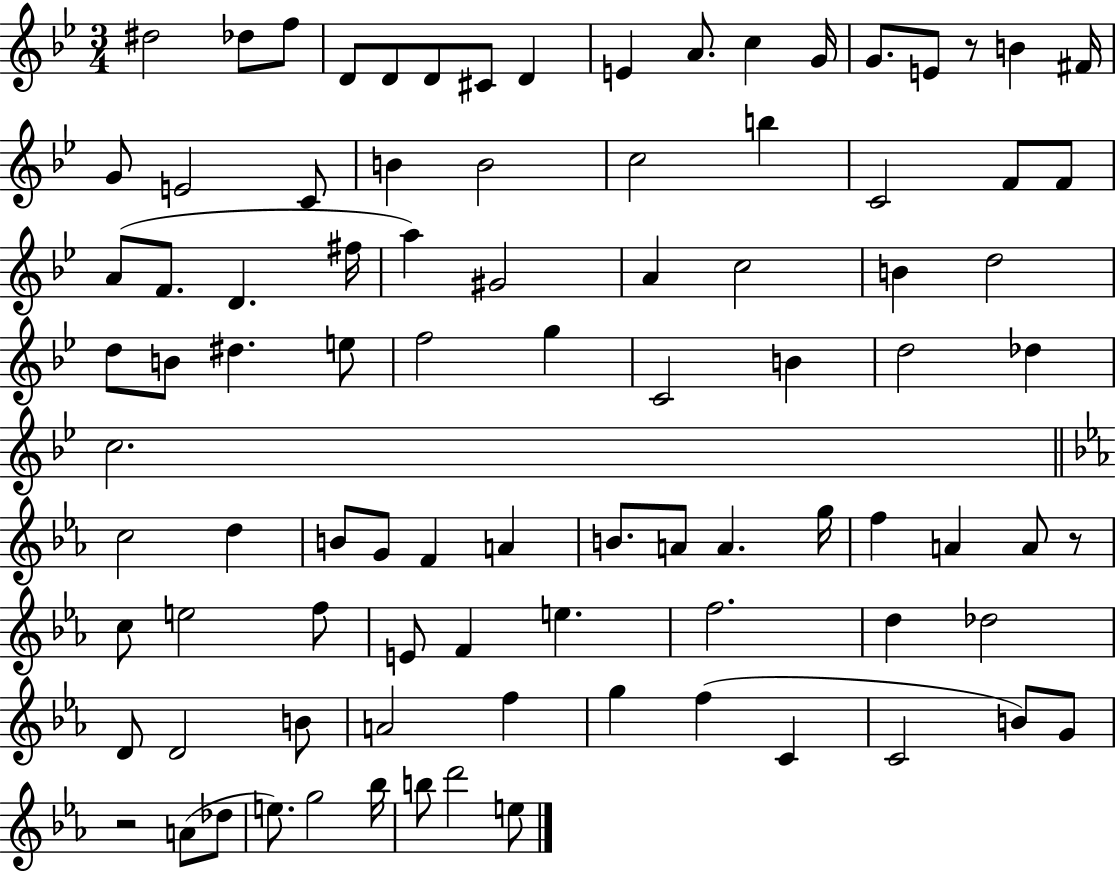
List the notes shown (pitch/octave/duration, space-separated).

D#5/h Db5/e F5/e D4/e D4/e D4/e C#4/e D4/q E4/q A4/e. C5/q G4/s G4/e. E4/e R/e B4/q F#4/s G4/e E4/h C4/e B4/q B4/h C5/h B5/q C4/h F4/e F4/e A4/e F4/e. D4/q. F#5/s A5/q G#4/h A4/q C5/h B4/q D5/h D5/e B4/e D#5/q. E5/e F5/h G5/q C4/h B4/q D5/h Db5/q C5/h. C5/h D5/q B4/e G4/e F4/q A4/q B4/e. A4/e A4/q. G5/s F5/q A4/q A4/e R/e C5/e E5/h F5/e E4/e F4/q E5/q. F5/h. D5/q Db5/h D4/e D4/h B4/e A4/h F5/q G5/q F5/q C4/q C4/h B4/e G4/e R/h A4/e Db5/e E5/e. G5/h Bb5/s B5/e D6/h E5/e